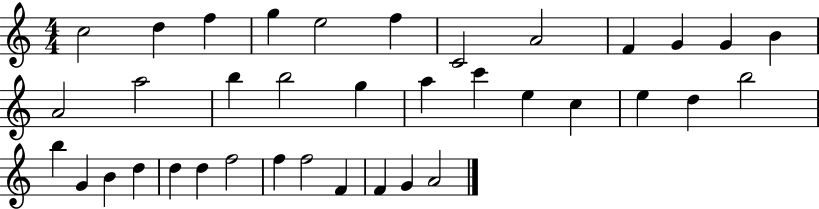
X:1
T:
M:4/4
L:1/8
K:C
c4 d2 f2 | g2 e4 f2 | C4 A4 | F2 G2 G2 B2 |
A4 a4 | b2 b4 g2 | a2 c'2 e2 c2 | e2 d2 b4 |
b2 G2 B2 d2 | d2 d2 f4 | f2 f4 F2 | F2 G2 A4 |]